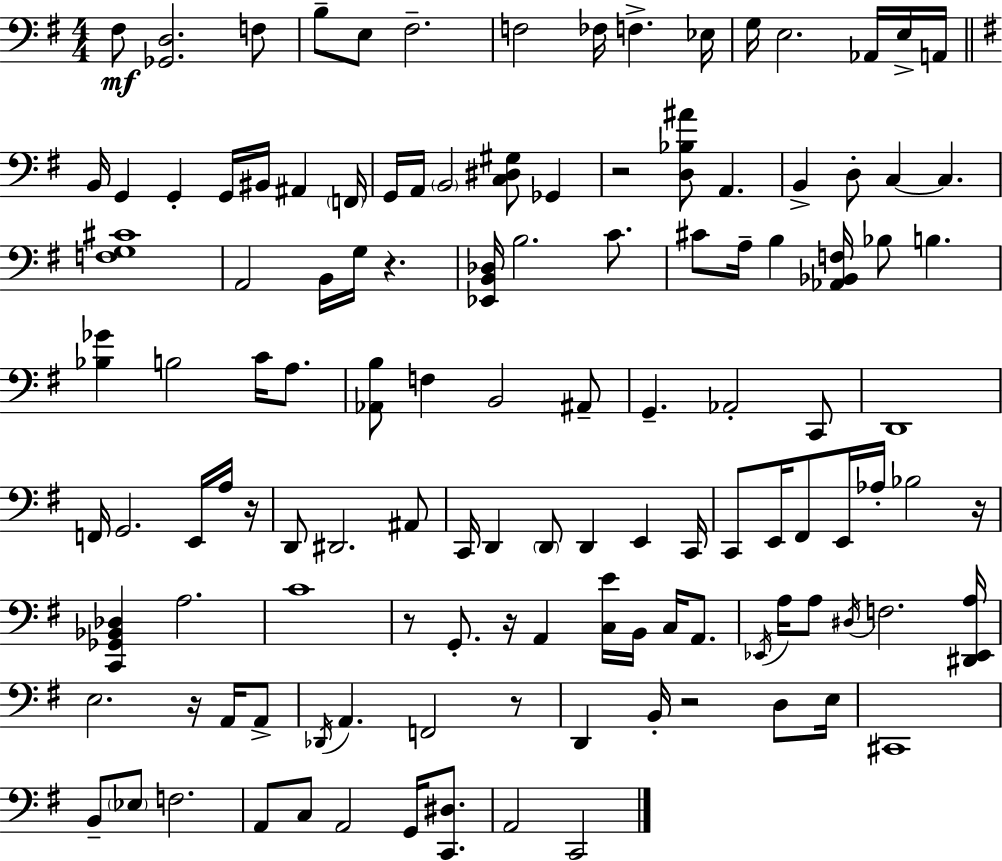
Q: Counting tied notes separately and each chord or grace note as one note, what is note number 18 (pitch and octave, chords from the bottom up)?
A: G2